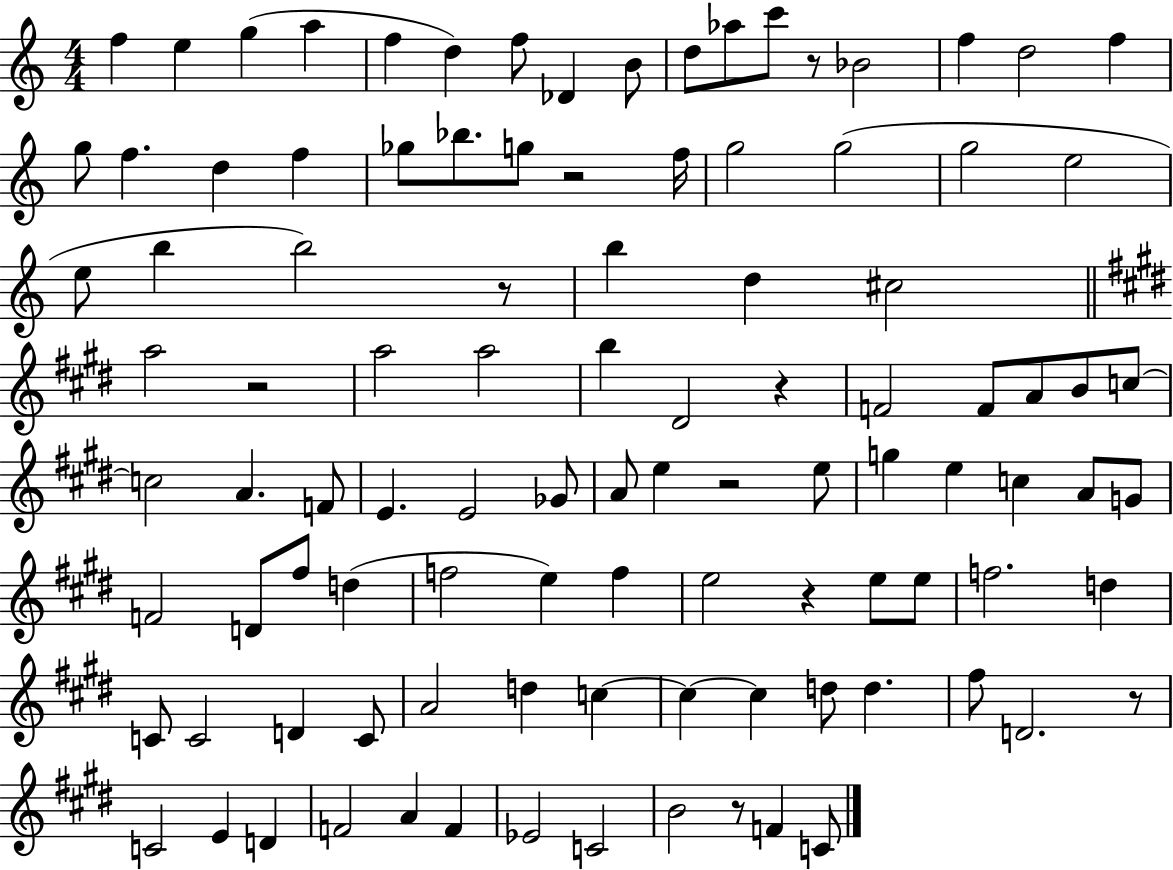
X:1
T:
M:4/4
L:1/8
K:C
f2 e2 (g2 a2 | f2 d2) f _D2 B | d _a c' z _B4 | f2 d4 f2 |
g f3 d2 f2 | _g _b3/2 =g z4 f/2 | g4 (g4 | g4 e4 |
e b2 b4) z | b2 d2 ^c4 ||
K:E
a4 z4 | a4 a4 | b2 D4 z2 | =F4 =F A B =c- |
=c4 A3 =F | E3 E4 _G | A e2 z4 e | =g2 e2 =c2 A =G |
=F4 =D ^f (=d2 | =f4 e2) =f2 | e4 z2 e e | =f6 =d2 |
=C =C4 =D2 =C | A4 =d2 =c2- | =c2- =c2 =d =d3 | f =D6 z |
=C4 E2 =D2 | =F4 A2 =F2 | _E4 =C4 | B4 z =F2 =C |]